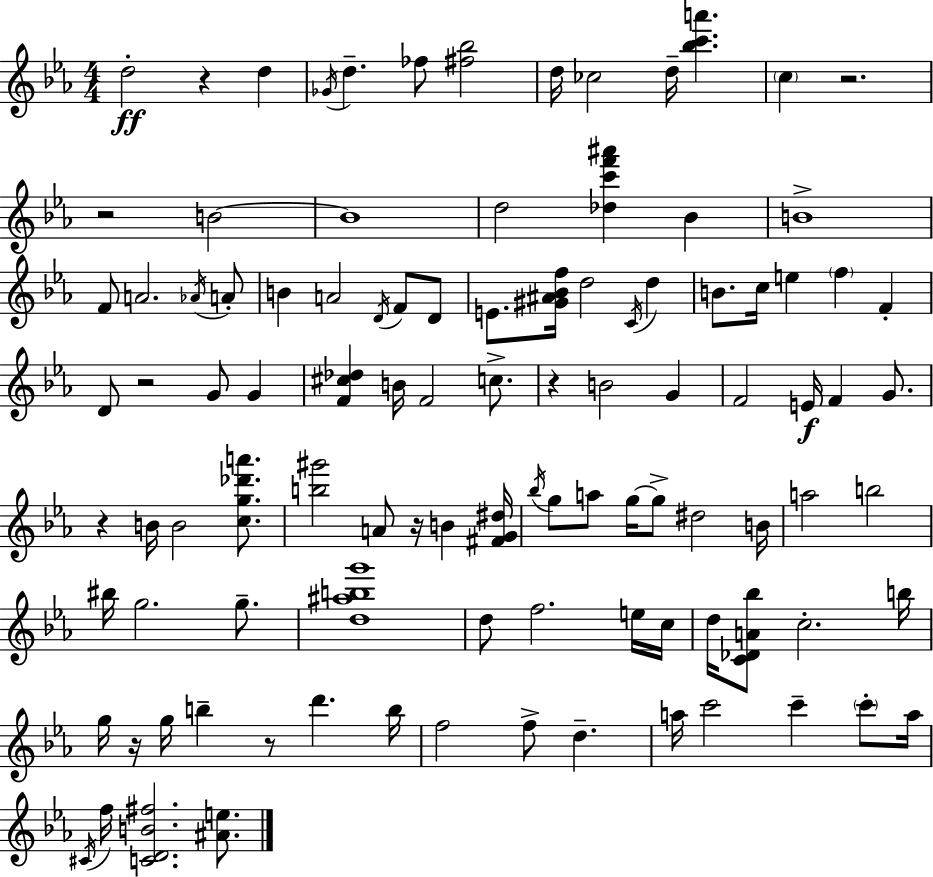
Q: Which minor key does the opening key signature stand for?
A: C minor